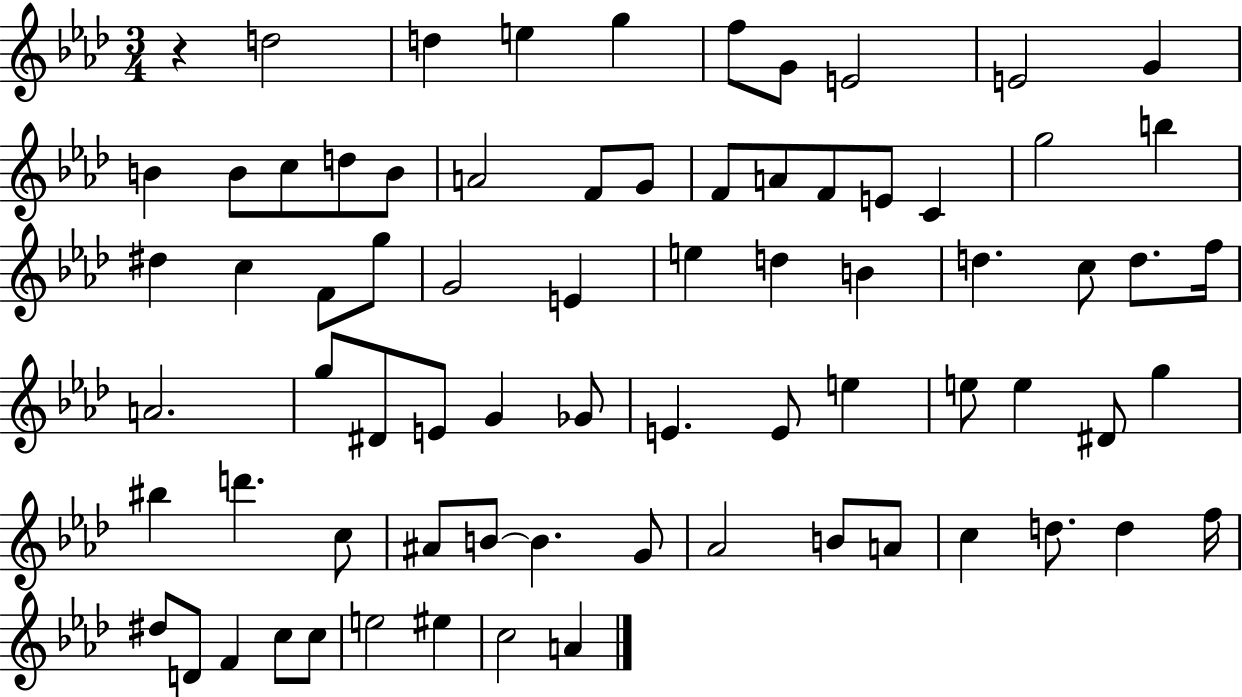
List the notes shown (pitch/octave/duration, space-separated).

R/q D5/h D5/q E5/q G5/q F5/e G4/e E4/h E4/h G4/q B4/q B4/e C5/e D5/e B4/e A4/h F4/e G4/e F4/e A4/e F4/e E4/e C4/q G5/h B5/q D#5/q C5/q F4/e G5/e G4/h E4/q E5/q D5/q B4/q D5/q. C5/e D5/e. F5/s A4/h. G5/e D#4/e E4/e G4/q Gb4/e E4/q. E4/e E5/q E5/e E5/q D#4/e G5/q B#5/q D6/q. C5/e A#4/e B4/e B4/q. G4/e Ab4/h B4/e A4/e C5/q D5/e. D5/q F5/s D#5/e D4/e F4/q C5/e C5/e E5/h E#5/q C5/h A4/q